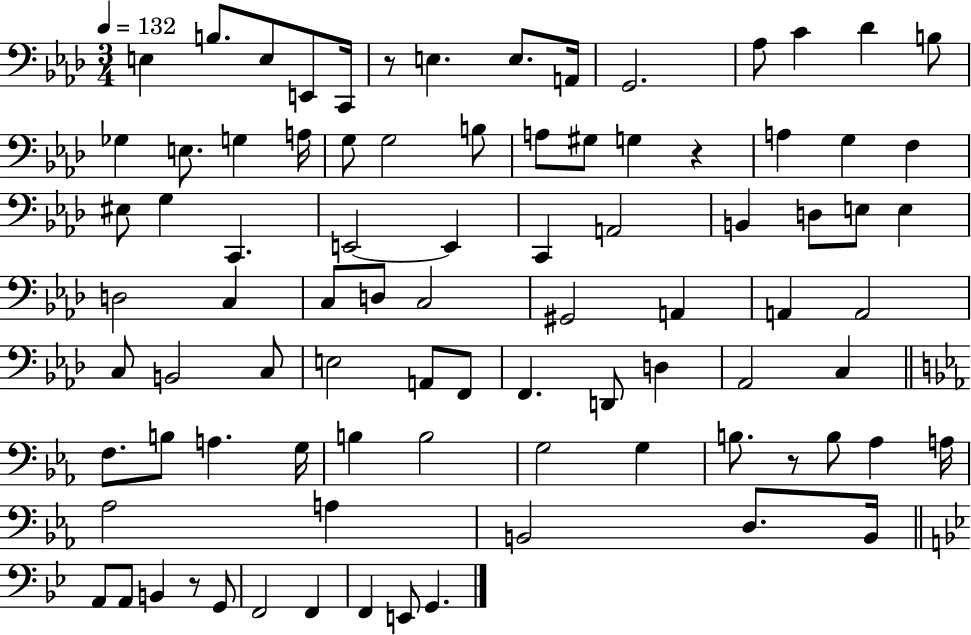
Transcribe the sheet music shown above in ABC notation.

X:1
T:
M:3/4
L:1/8
Q:1/4=132
K:Ab clef=bass
=E,2 =B,3/2 =E, =E,, C,,/2 | z =E,3 =E,3/2 =A,,/2 | G,,6 | A, C2 D2 =B, |
_G,2 =E,3/2 =G,2 =A,/2 | G, G,4 =B, | =A, ^G, =G,2 z2 | =A,2 G,2 F,2 |
^E, G,2 C,,3 | =E,,4- =E,,2 | C,,2 =A,,4 | =B,,2 =D, =E, =E,2 |
=D,4 C,2 | C, =D, C,4 | ^G,,4 =A,,2 | =A,,2 =A,,4 |
C, =B,,4 C, | =E,4 =A,, F,, | F,,3 =D,, =D,2 | A,,4 C,2 ||
K:Eb clef=bass
F,3/2 =B, =A,3 G,/2 | =B,2 =B,4 | G,4 G,2 | =B,3/2 z =B, A,2 =A,/2 |
A,4 =A,2 | =B,,4 D,3/2 =B,,/2 ||
K:Bb clef=bass
A,, A,, =B,,2 z G,, | F,,4 F,,2 | F,,2 =E,, G,,3 |]